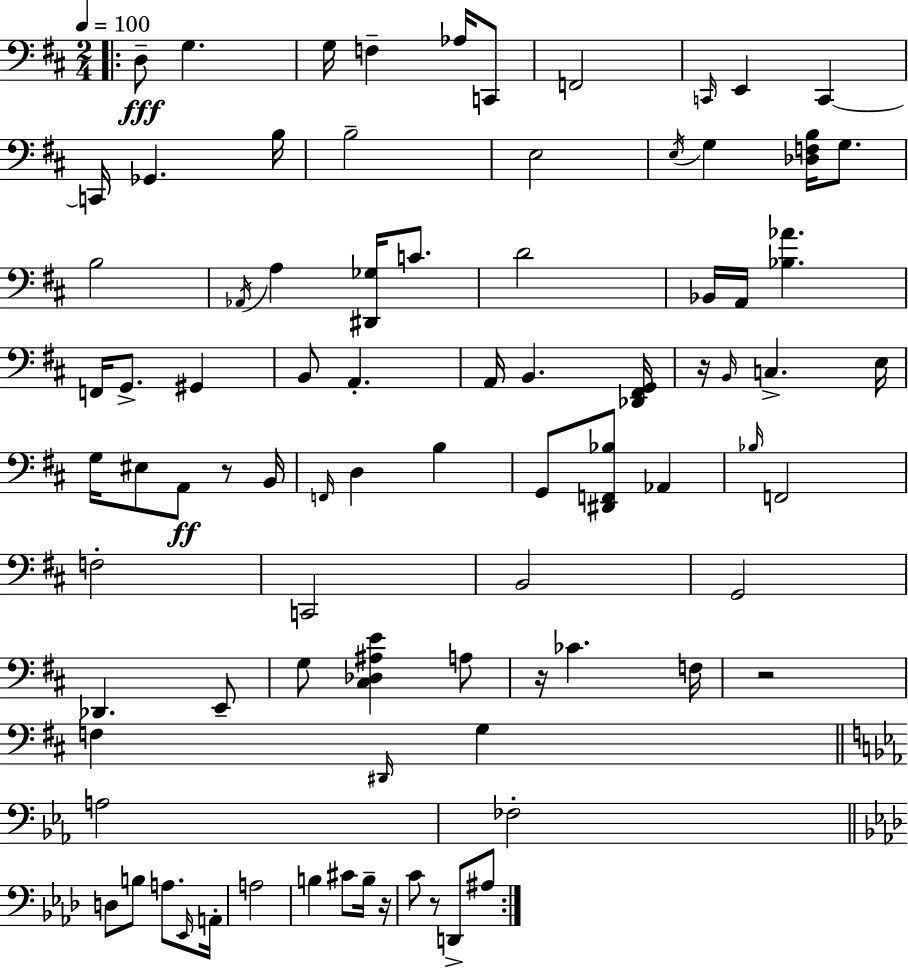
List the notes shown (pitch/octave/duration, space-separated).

D3/e G3/q. G3/s F3/q Ab3/s C2/e F2/h {C2/s} E2/q C2/q C2/s Gb2/q. B3/s B3/h E3/h {E3/s} G3/q [Db3,F3,B3]/s G3/e. B3/h {Ab2/s} A3/q [D#2,Gb3]/s C4/e. D4/h Bb2/s A2/s [Bb3,Ab4]/q. F2/s G2/e. G#2/q B2/e A2/q. A2/s B2/q. [Db2,F#2,G2]/s R/s {B2/s} C3/q. E3/s G3/s E#3/e A2/e R/e B2/s {F2/s} D3/q B3/q G2/e [D#2,F2,Bb3]/e Ab2/q {Bb3/s} F2/h F3/h C2/h B2/h G2/h Db2/q. E2/e G3/e [C#3,Db3,A#3,E4]/q A3/e R/s Cb4/q. F3/s R/h F3/q {D#2/s} G3/q A3/h Fb3/h D3/e B3/e A3/e. {Eb2/s} A2/s A3/h B3/q C#4/e B3/s R/s C4/e R/e D2/e A#3/e